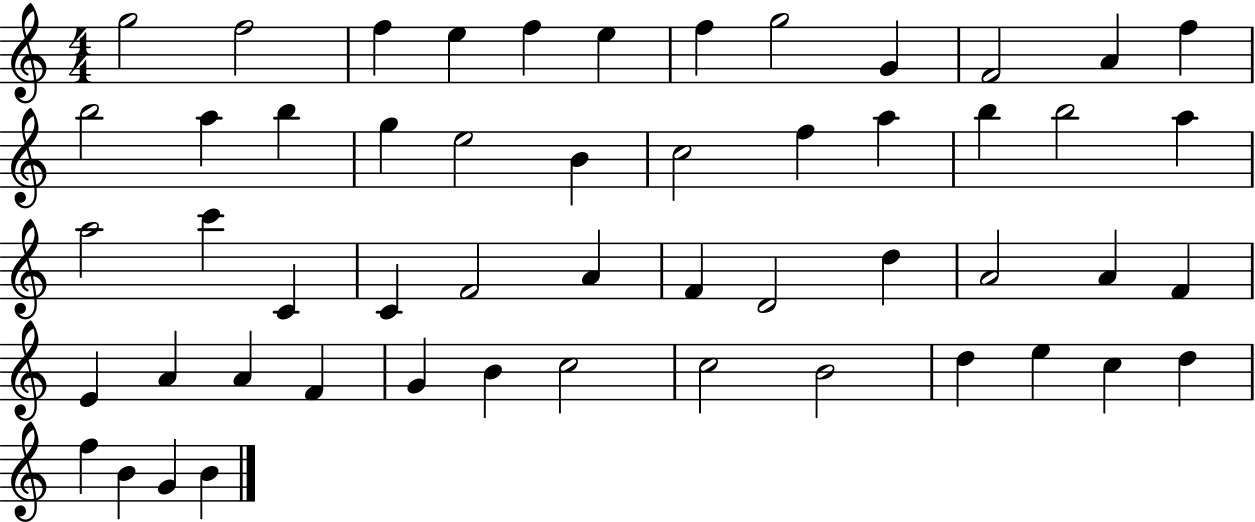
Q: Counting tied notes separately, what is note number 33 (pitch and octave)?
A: D5